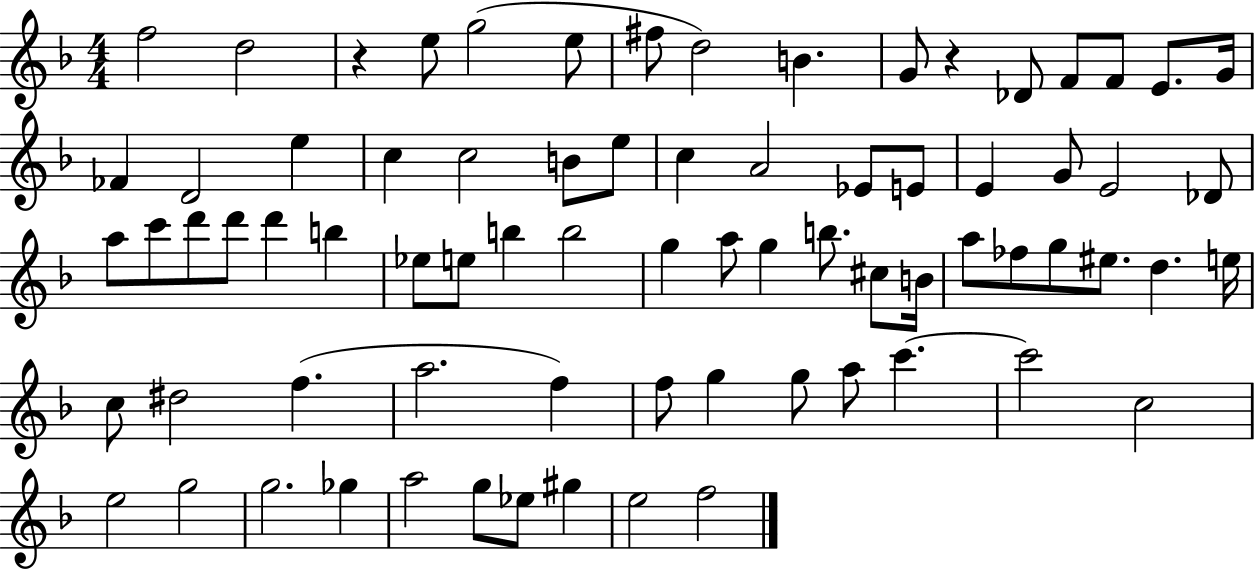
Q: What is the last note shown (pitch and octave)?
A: F5